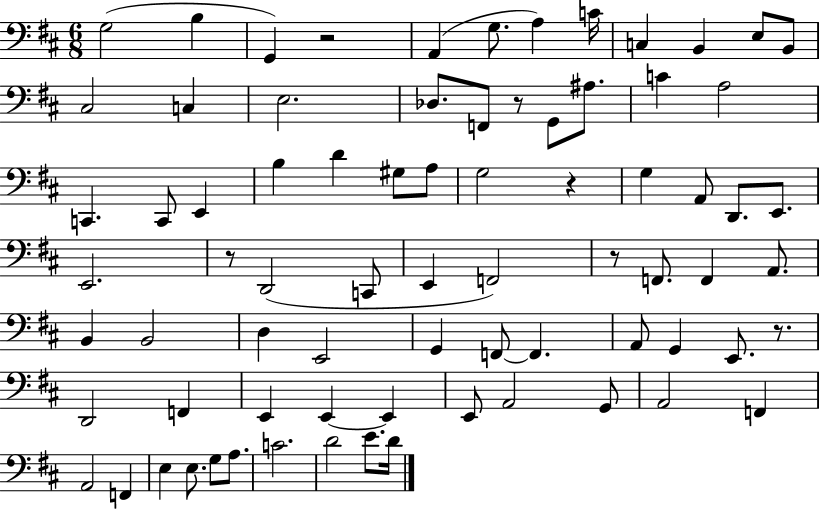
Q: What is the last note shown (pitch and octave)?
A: D4